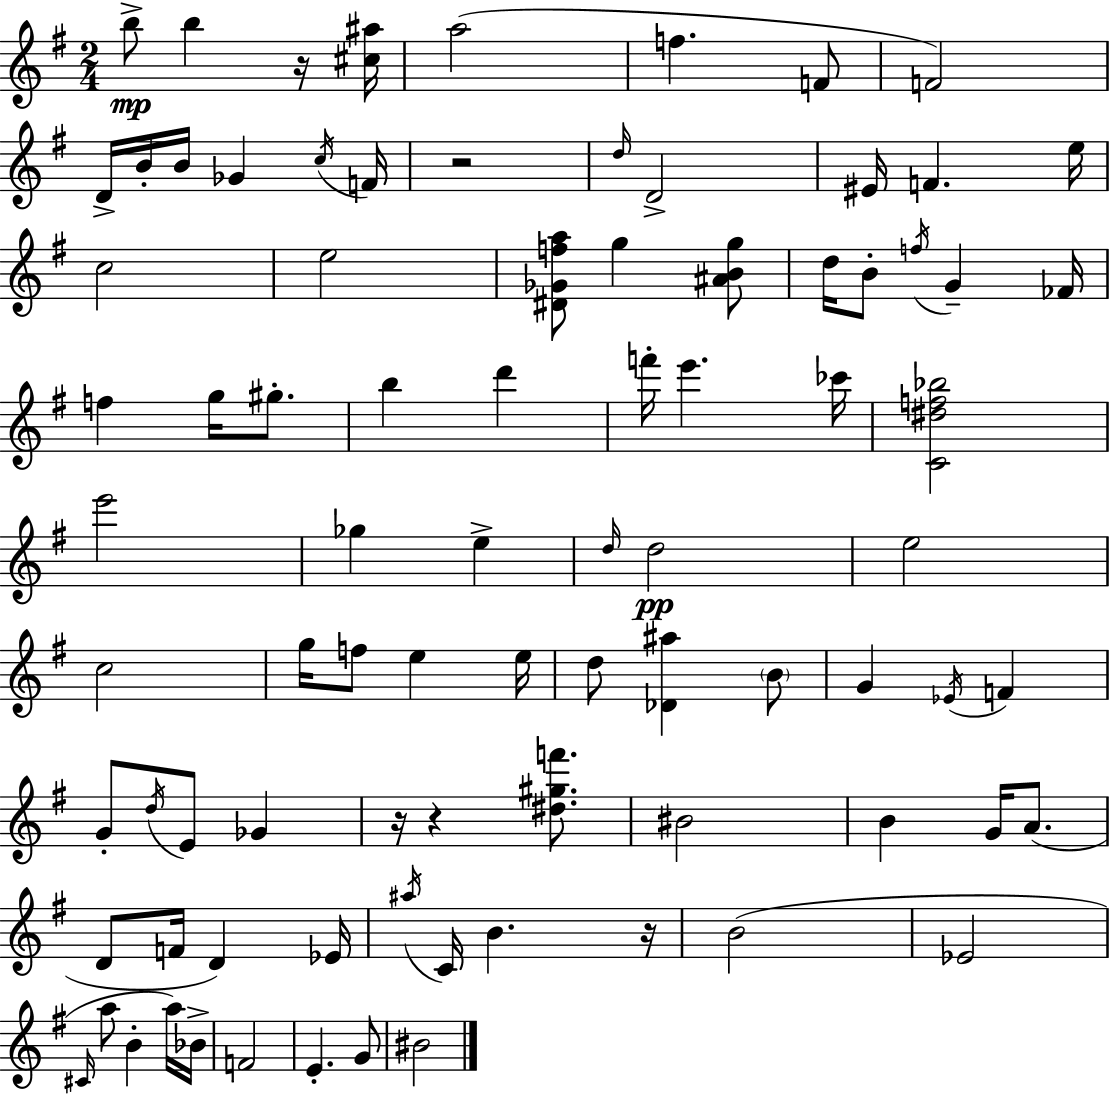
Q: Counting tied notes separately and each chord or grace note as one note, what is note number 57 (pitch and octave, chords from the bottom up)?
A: E4